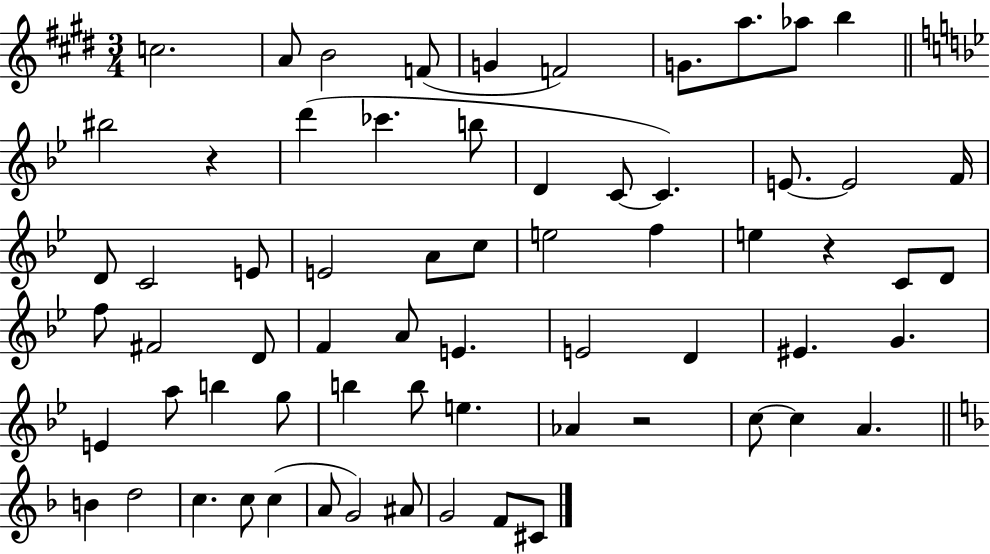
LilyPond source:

{
  \clef treble
  \numericTimeSignature
  \time 3/4
  \key e \major
  c''2. | a'8 b'2 f'8( | g'4 f'2) | g'8. a''8. aes''8 b''4 | \break \bar "||" \break \key g \minor bis''2 r4 | d'''4( ces'''4. b''8 | d'4 c'8~ c'4.) | e'8.~ e'2 f'16 | \break d'8 c'2 e'8 | e'2 a'8 c''8 | e''2 f''4 | e''4 r4 c'8 d'8 | \break f''8 fis'2 d'8 | f'4 a'8 e'4. | e'2 d'4 | eis'4. g'4. | \break e'4 a''8 b''4 g''8 | b''4 b''8 e''4. | aes'4 r2 | c''8~ c''4 a'4. | \break \bar "||" \break \key d \minor b'4 d''2 | c''4. c''8 c''4( | a'8 g'2) ais'8 | g'2 f'8 cis'8 | \break \bar "|."
}